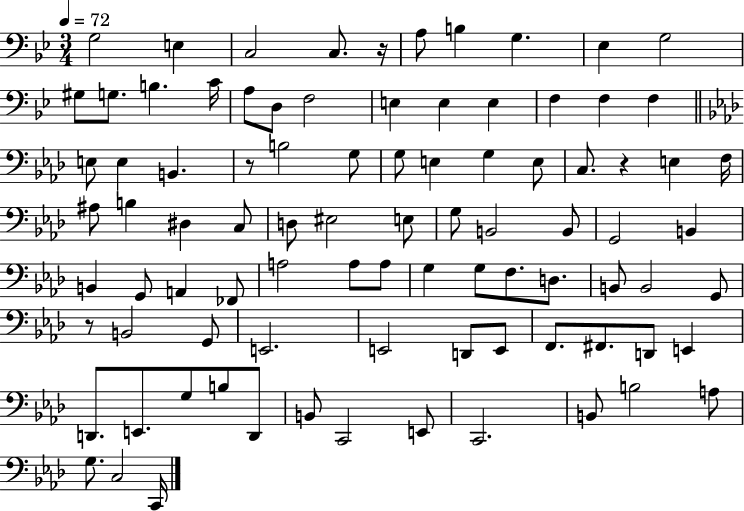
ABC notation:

X:1
T:
M:3/4
L:1/8
Q:1/4=72
K:Bb clef=bass
G,4 =E,2 | C,4 C,3/2 z/2 | A, =B,2 G,3 | E,2 G,4 |
^G, =G,3/2 =B,3 C/2 | A, D, F,4 | =E,2 =E,2 =E,2 | F,2 F,2 F,2 ||
K:Fm clef=bass
=E, =E,2 =B,,3 | z =B,4 G, | G, =E,2 G,2 =E, | C,3/2 z2 =E,2 F,/2 |
^A, =B,2 ^D,2 C, | =D, ^E,4 =E, | G, =B,,4 =B,, | G,,4 =B,,2 |
=B,,2 G,, =A,,2 _F,, | =A,4 =A, =A, | G,2 G, F,3/2 =D,3/2 | =B,, =B,,4 G,, |
z =B,,4 G,, | =E,,6 | =E,,4 =D,, =E,, | F,,3/2 ^F,,3/2 =D,, =E,,2 |
=D,,3/2 =E,,3/2 G, =B, =D,, | =B,, C,,4 =E,, | C,,6 | =B,, =B,4 =A, |
G,3/2 C,4 C,,/2 |]